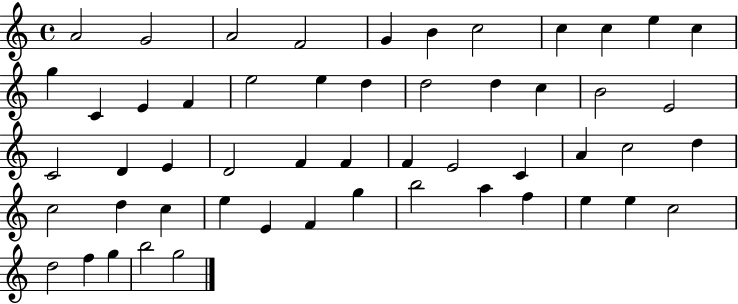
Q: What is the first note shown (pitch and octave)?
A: A4